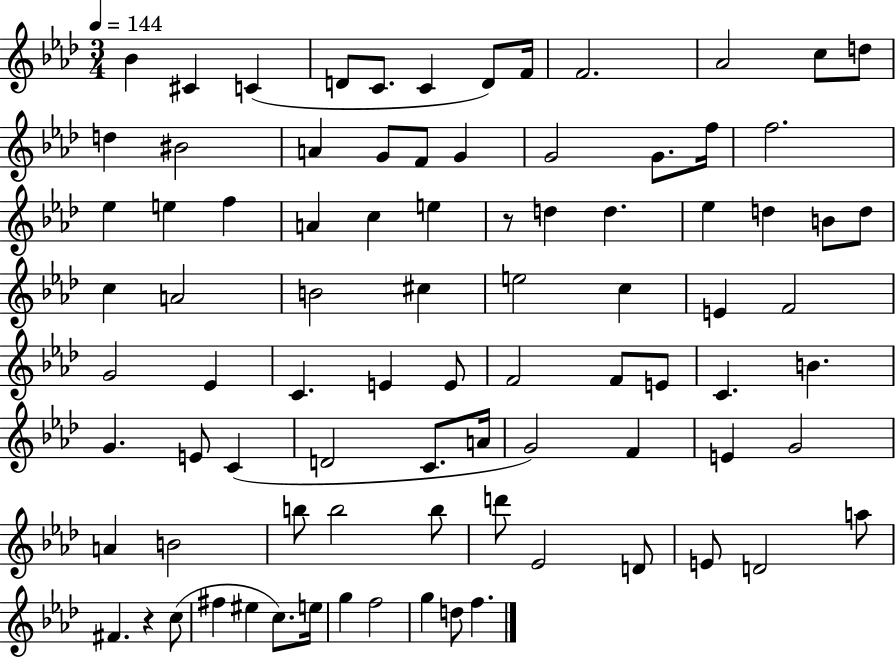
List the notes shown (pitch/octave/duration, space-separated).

Bb4/q C#4/q C4/q D4/e C4/e. C4/q D4/e F4/s F4/h. Ab4/h C5/e D5/e D5/q B#4/h A4/q G4/e F4/e G4/q G4/h G4/e. F5/s F5/h. Eb5/q E5/q F5/q A4/q C5/q E5/q R/e D5/q D5/q. Eb5/q D5/q B4/e D5/e C5/q A4/h B4/h C#5/q E5/h C5/q E4/q F4/h G4/h Eb4/q C4/q. E4/q E4/e F4/h F4/e E4/e C4/q. B4/q. G4/q. E4/e C4/q D4/h C4/e. A4/s G4/h F4/q E4/q G4/h A4/q B4/h B5/e B5/h B5/e D6/e Eb4/h D4/e E4/e D4/h A5/e F#4/q. R/q C5/e F#5/q E#5/q C5/e. E5/s G5/q F5/h G5/q D5/e F5/q.